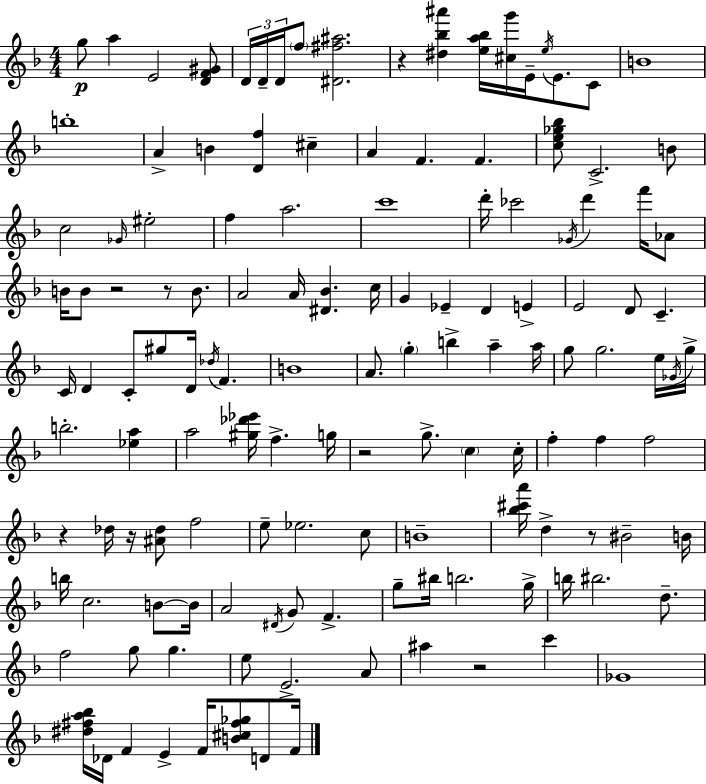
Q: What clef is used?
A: treble